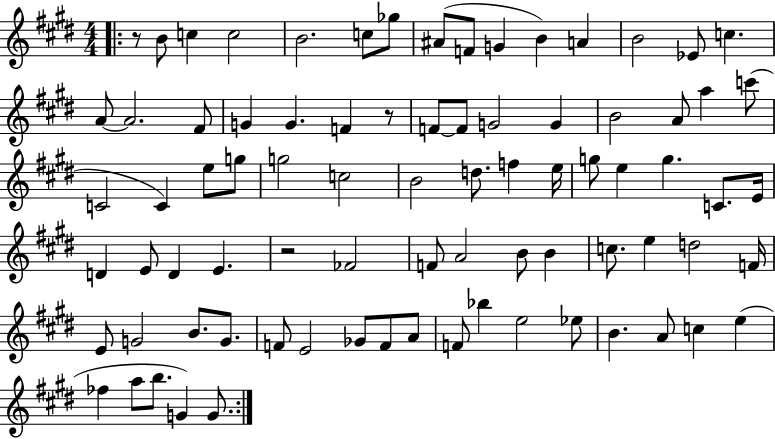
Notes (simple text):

R/e B4/e C5/q C5/h B4/h. C5/e Gb5/e A#4/e F4/e G4/q B4/q A4/q B4/h Eb4/e C5/q. A4/e A4/h. F#4/e G4/q G4/q. F4/q R/e F4/e F4/e G4/h G4/q B4/h A4/e A5/q C6/e C4/h C4/q E5/e G5/e G5/h C5/h B4/h D5/e. F5/q E5/s G5/e E5/q G5/q. C4/e. E4/s D4/q E4/e D4/q E4/q. R/h Fb4/h F4/e A4/h B4/e B4/q C5/e. E5/q D5/h F4/s E4/e G4/h B4/e. G4/e. F4/e E4/h Gb4/e F4/e A4/e F4/e Bb5/q E5/h Eb5/e B4/q. A4/e C5/q E5/q Fb5/q A5/e B5/e. G4/q G4/e.